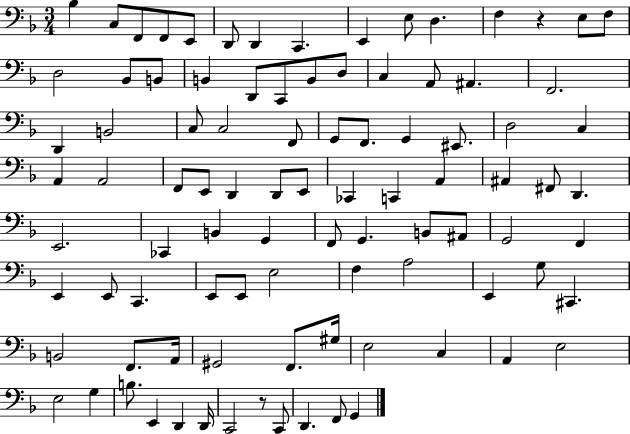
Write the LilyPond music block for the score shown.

{
  \clef bass
  \numericTimeSignature
  \time 3/4
  \key f \major
  bes4 c8 f,8 f,8 e,8 | d,8 d,4 c,4. | e,4 e8 d4. | f4 r4 e8 f8 | \break d2 bes,8 b,8 | b,4 d,8 c,8 b,8 d8 | c4 a,8 ais,4. | f,2. | \break d,4 b,2 | c8 c2 f,8 | g,8 f,8. g,4 eis,8. | d2 c4 | \break a,4 a,2 | f,8 e,8 d,4 d,8 e,8 | ces,4 c,4 a,4 | ais,4 fis,8 d,4. | \break e,2. | ces,4 b,4 g,4 | f,8 g,4. b,8 ais,8 | g,2 f,4 | \break e,4 e,8 c,4. | e,8 e,8 e2 | f4 a2 | e,4 g8 cis,4. | \break b,2 f,8. a,16 | gis,2 f,8. gis16 | e2 c4 | a,4 e2 | \break e2 g4 | b8. e,4 d,4 d,16 | c,2 r8 c,8 | d,4. f,8 g,4 | \break \bar "|."
}